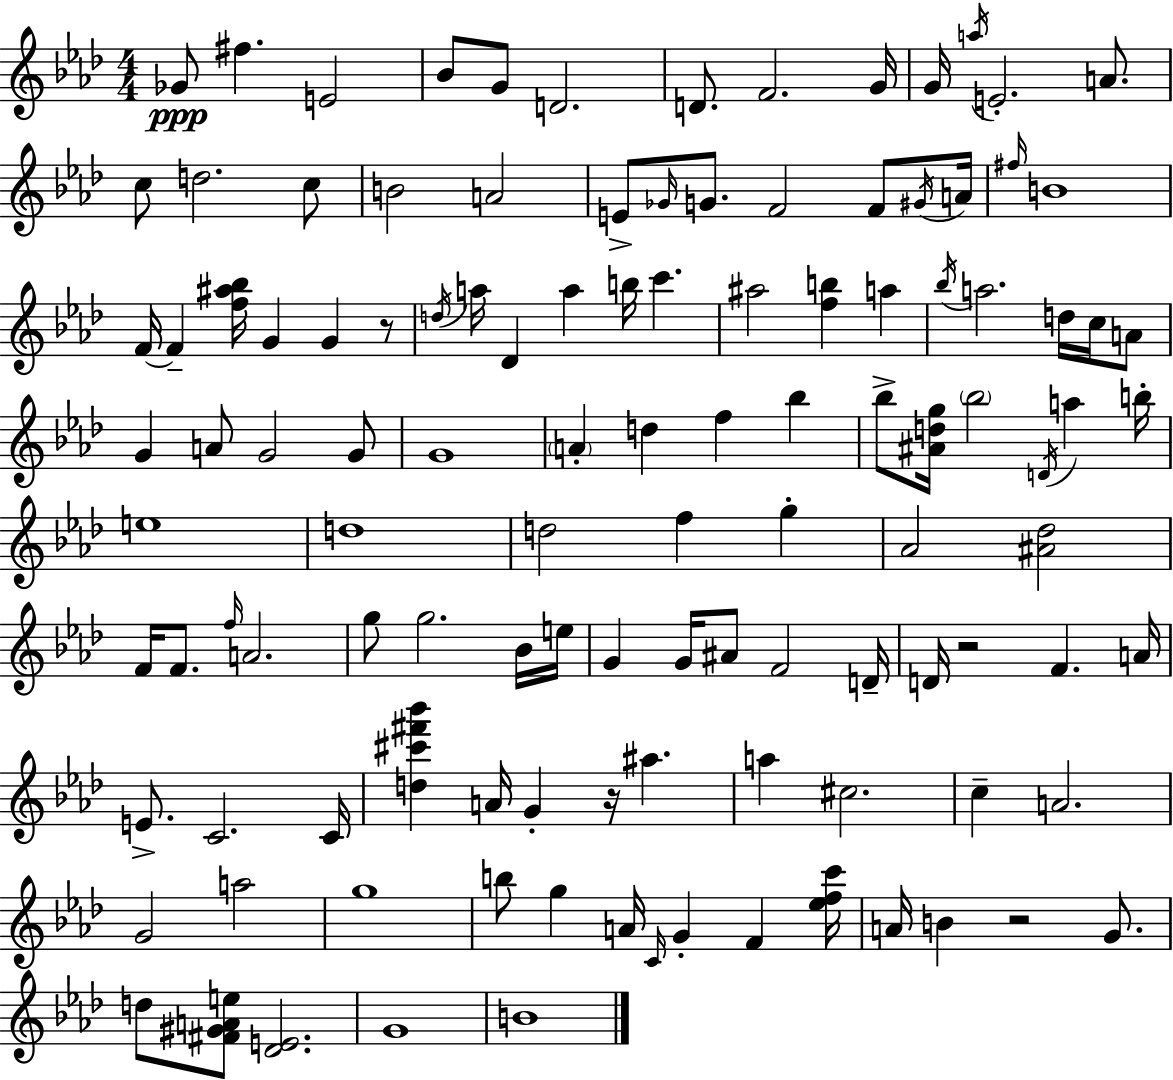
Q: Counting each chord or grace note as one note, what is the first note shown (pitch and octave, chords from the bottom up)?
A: Gb4